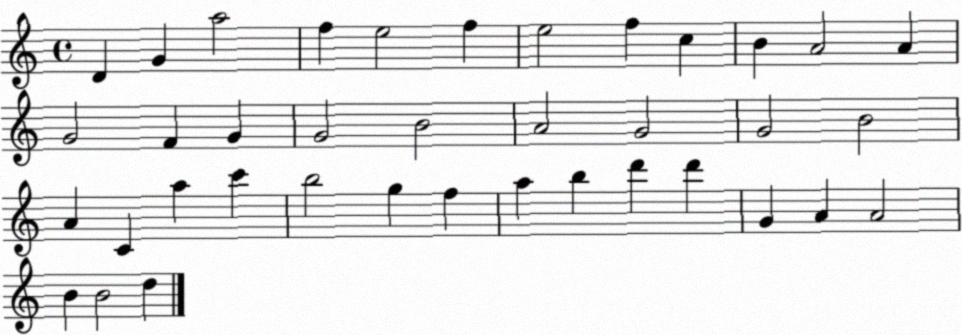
X:1
T:
M:C
L:1/8
K:C
D2 G2 a4 | f2 e4 f2 | e4 f2 c2 | B2 A4 A2 |
G4 F2 G2 | G4 B4 | A4 G4 | G4 B4 |
A2 C2 a2 c'2 | b4 g2 f2 | a2 b2 d'2 d'2 | G2 A2 A4 |
B2 B4 d2 |]